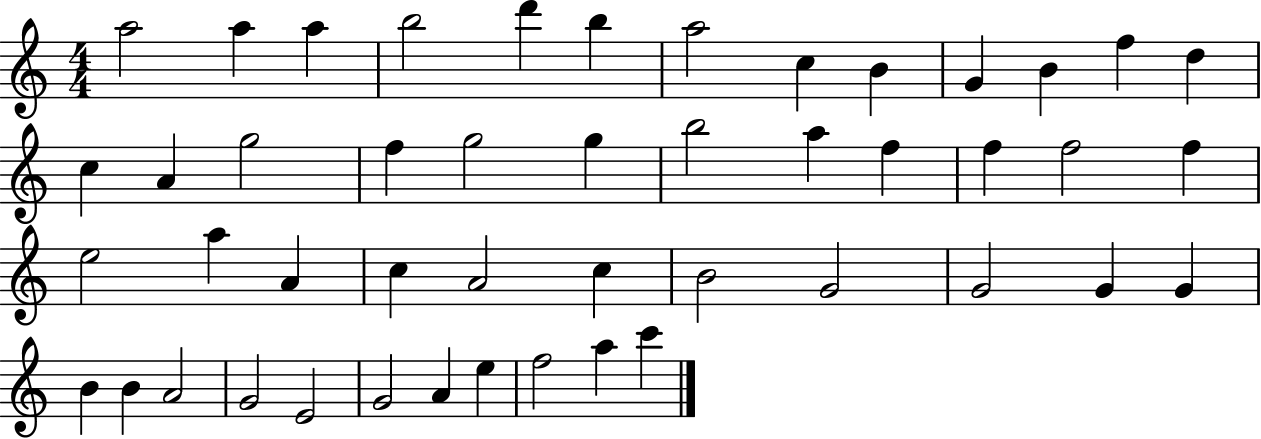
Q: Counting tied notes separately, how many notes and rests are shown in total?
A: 47